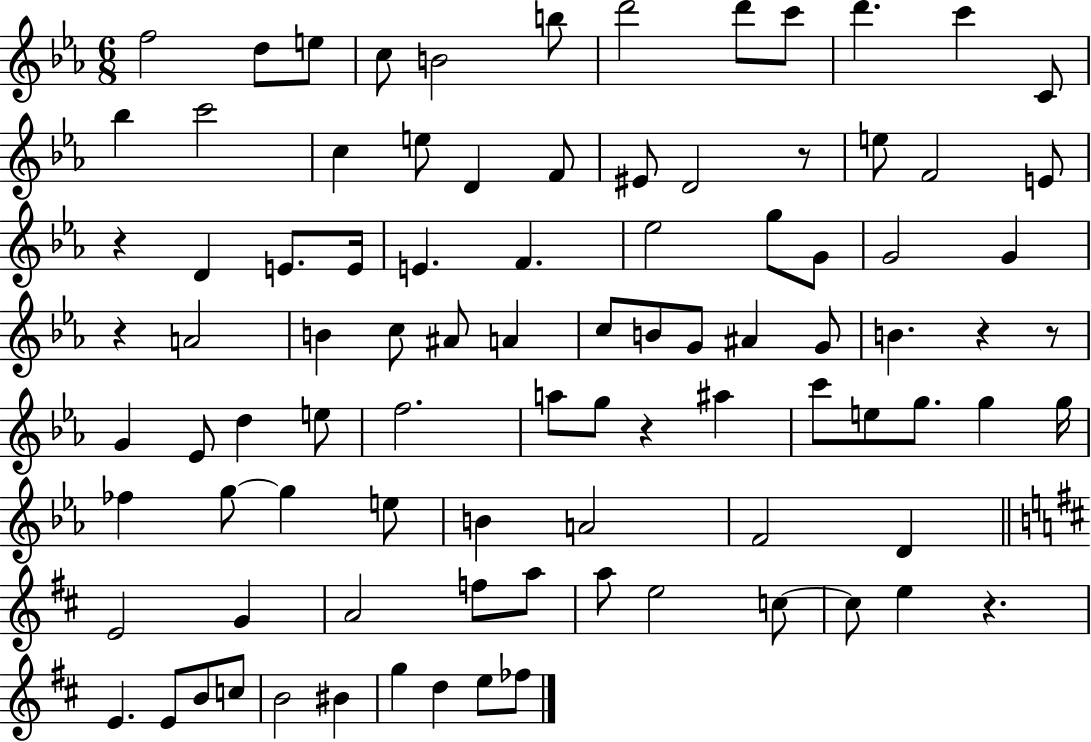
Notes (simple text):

F5/h D5/e E5/e C5/e B4/h B5/e D6/h D6/e C6/e D6/q. C6/q C4/e Bb5/q C6/h C5/q E5/e D4/q F4/e E#4/e D4/h R/e E5/e F4/h E4/e R/q D4/q E4/e. E4/s E4/q. F4/q. Eb5/h G5/e G4/e G4/h G4/q R/q A4/h B4/q C5/e A#4/e A4/q C5/e B4/e G4/e A#4/q G4/e B4/q. R/q R/e G4/q Eb4/e D5/q E5/e F5/h. A5/e G5/e R/q A#5/q C6/e E5/e G5/e. G5/q G5/s Fb5/q G5/e G5/q E5/e B4/q A4/h F4/h D4/q E4/h G4/q A4/h F5/e A5/e A5/e E5/h C5/e C5/e E5/q R/q. E4/q. E4/e B4/e C5/e B4/h B#4/q G5/q D5/q E5/e Fb5/e